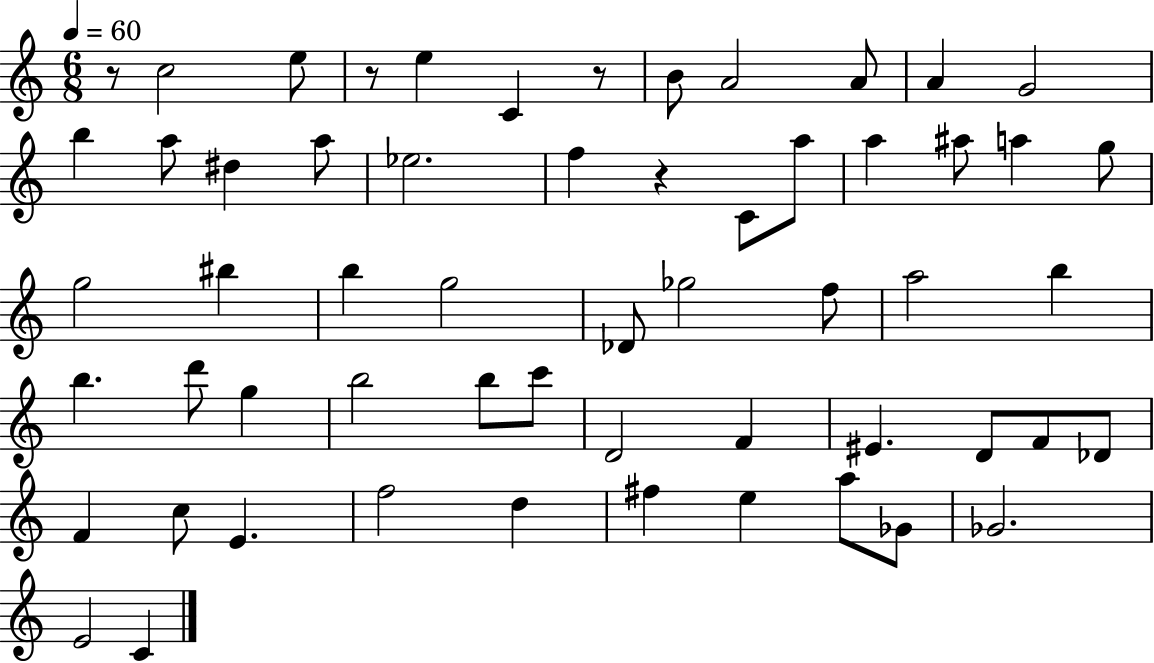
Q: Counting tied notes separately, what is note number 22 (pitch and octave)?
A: G5